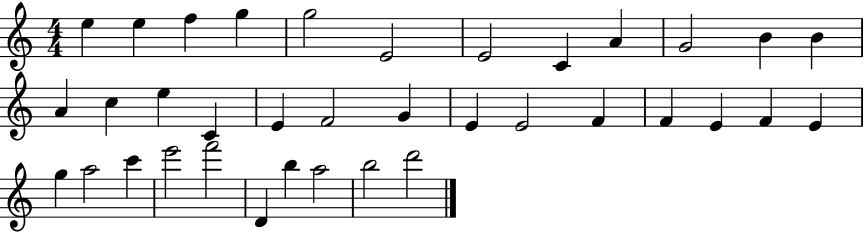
{
  \clef treble
  \numericTimeSignature
  \time 4/4
  \key c \major
  e''4 e''4 f''4 g''4 | g''2 e'2 | e'2 c'4 a'4 | g'2 b'4 b'4 | \break a'4 c''4 e''4 c'4 | e'4 f'2 g'4 | e'4 e'2 f'4 | f'4 e'4 f'4 e'4 | \break g''4 a''2 c'''4 | e'''2 f'''2 | d'4 b''4 a''2 | b''2 d'''2 | \break \bar "|."
}